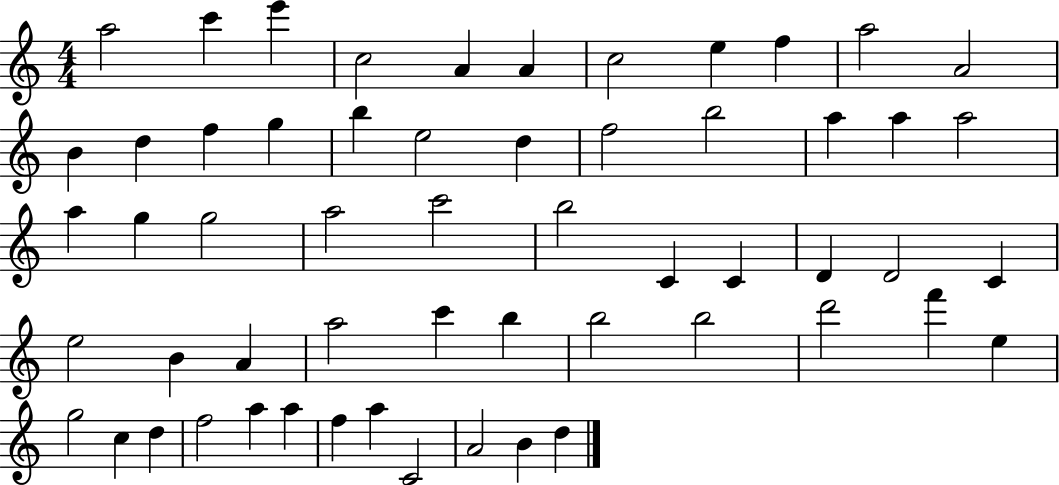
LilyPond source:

{
  \clef treble
  \numericTimeSignature
  \time 4/4
  \key c \major
  a''2 c'''4 e'''4 | c''2 a'4 a'4 | c''2 e''4 f''4 | a''2 a'2 | \break b'4 d''4 f''4 g''4 | b''4 e''2 d''4 | f''2 b''2 | a''4 a''4 a''2 | \break a''4 g''4 g''2 | a''2 c'''2 | b''2 c'4 c'4 | d'4 d'2 c'4 | \break e''2 b'4 a'4 | a''2 c'''4 b''4 | b''2 b''2 | d'''2 f'''4 e''4 | \break g''2 c''4 d''4 | f''2 a''4 a''4 | f''4 a''4 c'2 | a'2 b'4 d''4 | \break \bar "|."
}